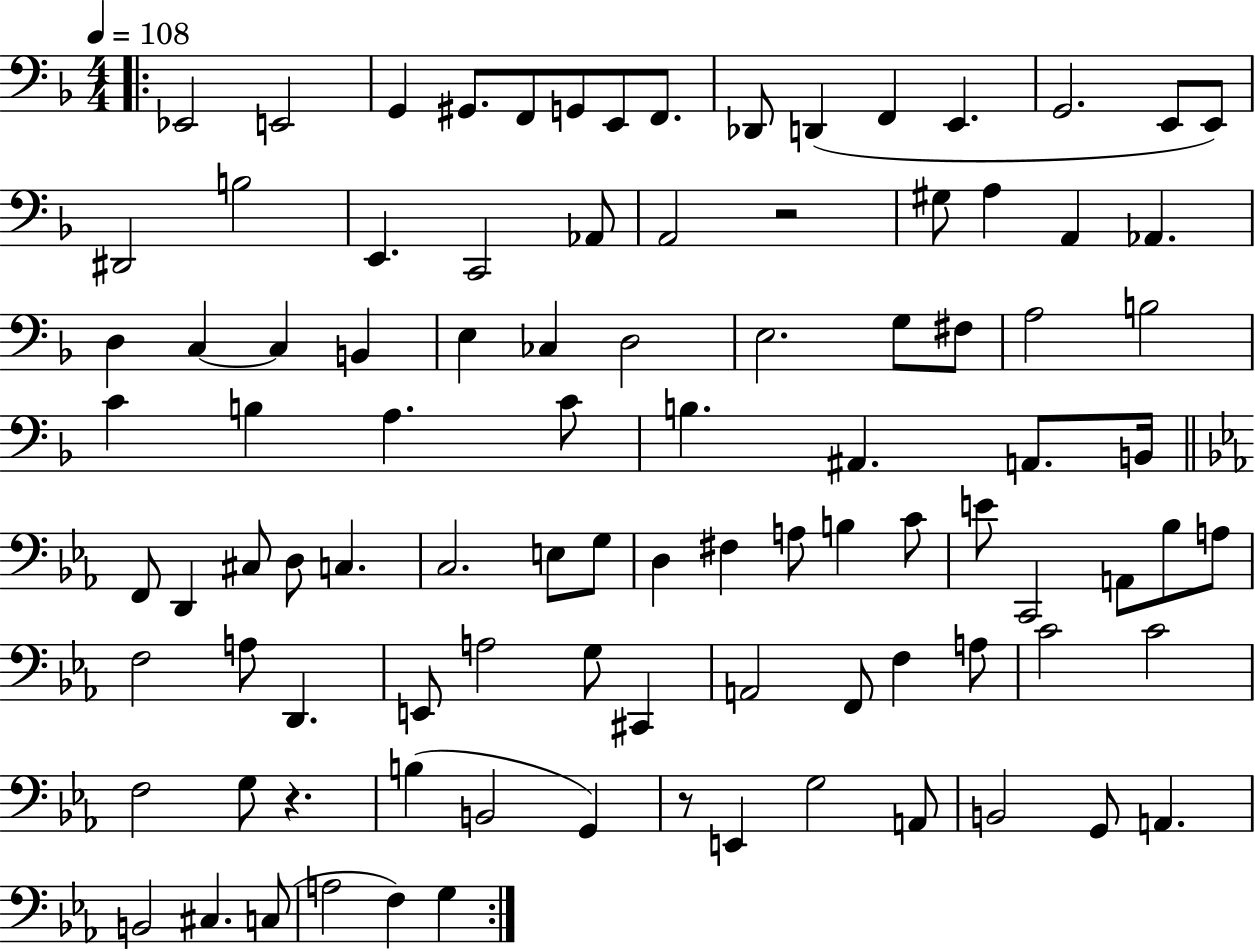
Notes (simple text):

Eb2/h E2/h G2/q G#2/e. F2/e G2/e E2/e F2/e. Db2/e D2/q F2/q E2/q. G2/h. E2/e E2/e D#2/h B3/h E2/q. C2/h Ab2/e A2/h R/h G#3/e A3/q A2/q Ab2/q. D3/q C3/q C3/q B2/q E3/q Cb3/q D3/h E3/h. G3/e F#3/e A3/h B3/h C4/q B3/q A3/q. C4/e B3/q. A#2/q. A2/e. B2/s F2/e D2/q C#3/e D3/e C3/q. C3/h. E3/e G3/e D3/q F#3/q A3/e B3/q C4/e E4/e C2/h A2/e Bb3/e A3/e F3/h A3/e D2/q. E2/e A3/h G3/e C#2/q A2/h F2/e F3/q A3/e C4/h C4/h F3/h G3/e R/q. B3/q B2/h G2/q R/e E2/q G3/h A2/e B2/h G2/e A2/q. B2/h C#3/q. C3/e A3/h F3/q G3/q